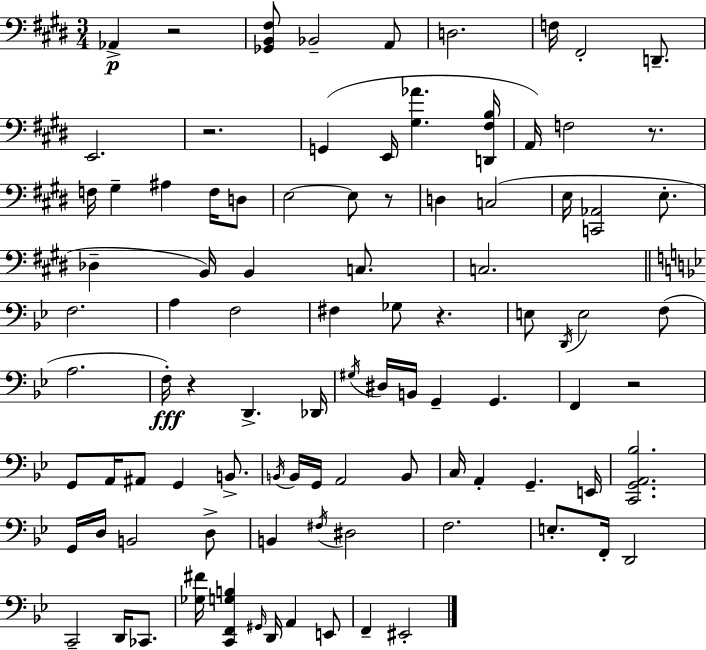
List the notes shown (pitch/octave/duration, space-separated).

Ab2/q R/h [Gb2,B2,F#3]/e Bb2/h A2/e D3/h. F3/s F#2/h D2/e. E2/h. R/h. G2/q E2/s [G#3,Ab4]/q. [D2,F#3,B3]/s A2/s F3/h R/e. F3/s G#3/q A#3/q F3/s D3/e E3/h E3/e R/e D3/q C3/h E3/s [C2,Ab2]/h E3/e. Db3/q B2/s B2/q C3/e. C3/h. F3/h. A3/q F3/h F#3/q Gb3/e R/q. E3/e {D2/s} E3/h F3/e A3/h. F3/s R/q D2/q. Db2/s {G#3/s} D#3/s B2/s G2/q G2/q. F2/q R/h G2/e A2/s A#2/e G2/q B2/e. {B2/s} B2/s G2/s A2/h B2/e C3/s A2/q G2/q. E2/s [C2,G2,A2,Bb3]/h. G2/s D3/s B2/h D3/e B2/q {F#3/s} D#3/h F3/h. E3/e. F2/s D2/h C2/h D2/s Cb2/e. [Gb3,F#4]/s [C2,F2,G3,B3]/q {G#2/s} D2/s A2/q E2/e F2/q E#2/h